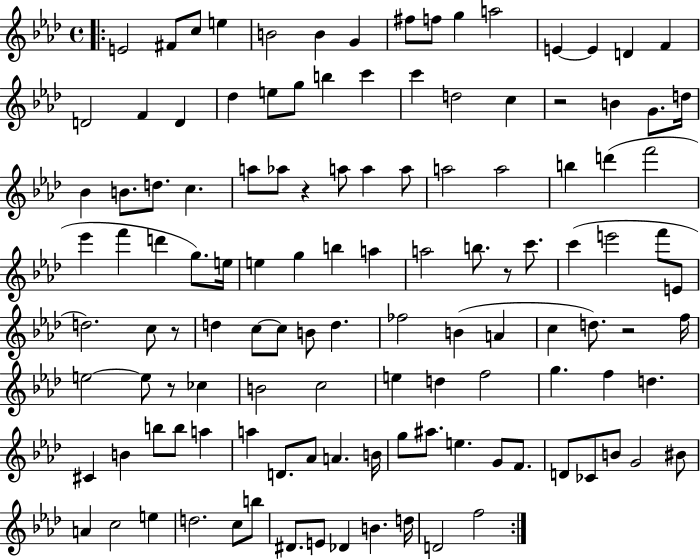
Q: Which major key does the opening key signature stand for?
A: Ab major